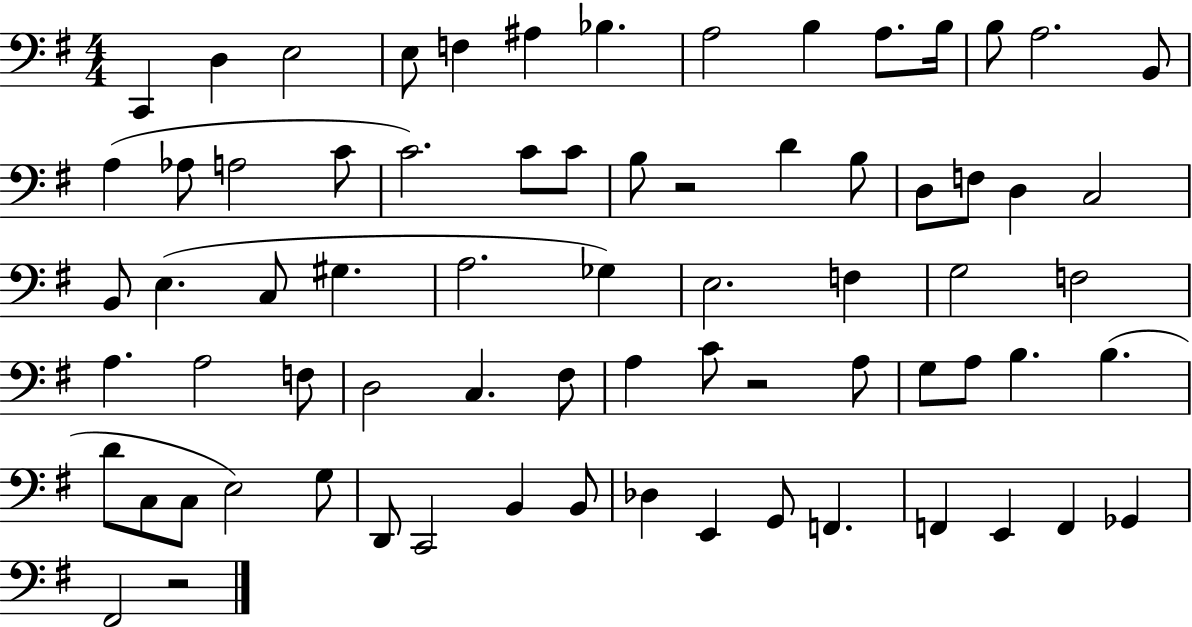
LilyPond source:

{
  \clef bass
  \numericTimeSignature
  \time 4/4
  \key g \major
  c,4 d4 e2 | e8 f4 ais4 bes4. | a2 b4 a8. b16 | b8 a2. b,8 | \break a4( aes8 a2 c'8 | c'2.) c'8 c'8 | b8 r2 d'4 b8 | d8 f8 d4 c2 | \break b,8 e4.( c8 gis4. | a2. ges4) | e2. f4 | g2 f2 | \break a4. a2 f8 | d2 c4. fis8 | a4 c'8 r2 a8 | g8 a8 b4. b4.( | \break d'8 c8 c8 e2) g8 | d,8 c,2 b,4 b,8 | des4 e,4 g,8 f,4. | f,4 e,4 f,4 ges,4 | \break fis,2 r2 | \bar "|."
}